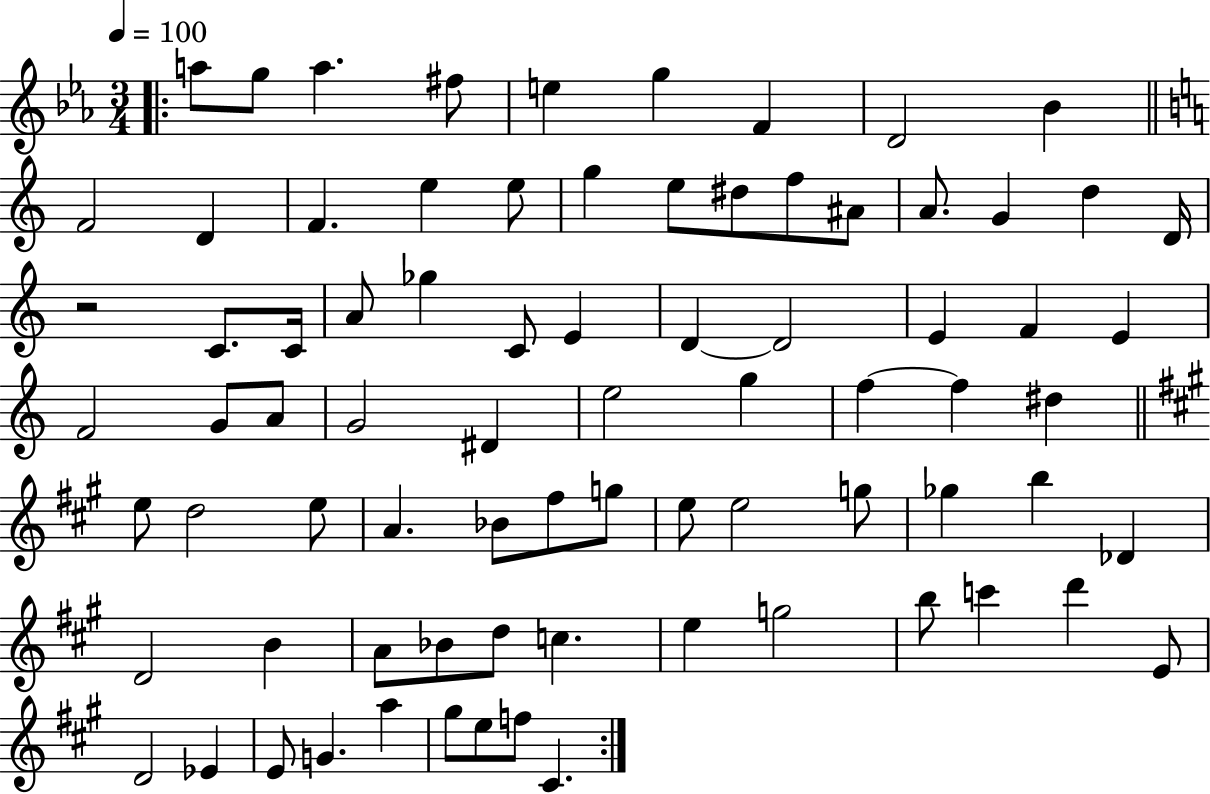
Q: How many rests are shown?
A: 1